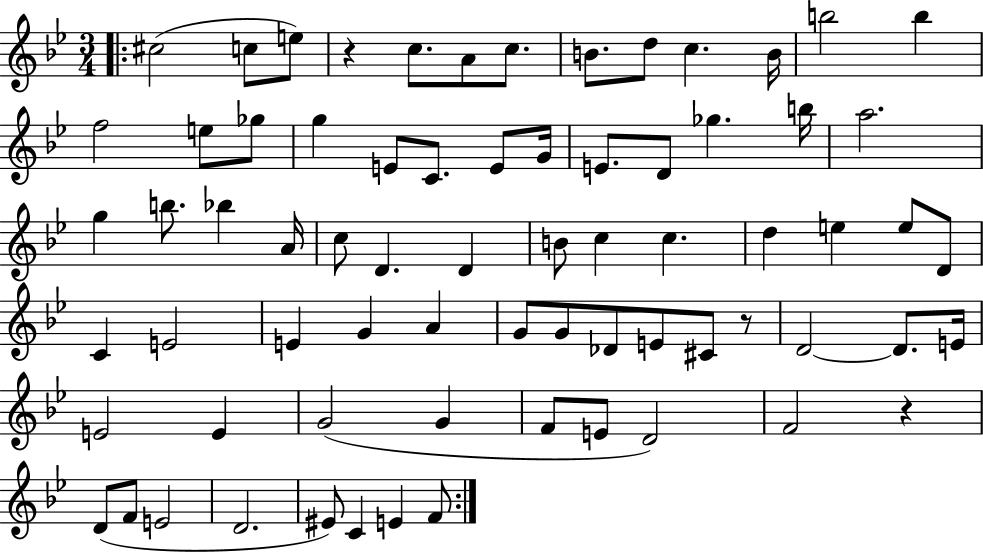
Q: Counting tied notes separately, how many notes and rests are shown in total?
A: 71